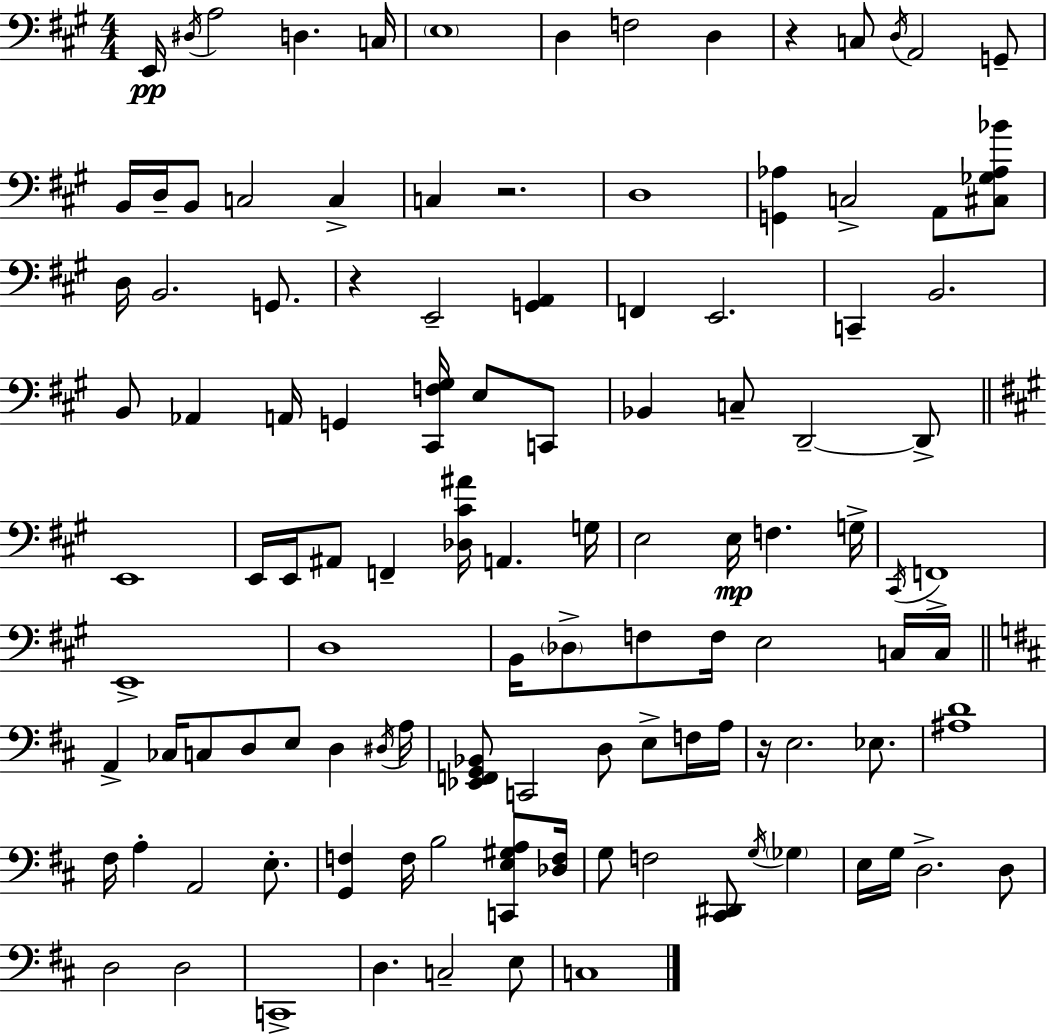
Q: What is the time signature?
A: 4/4